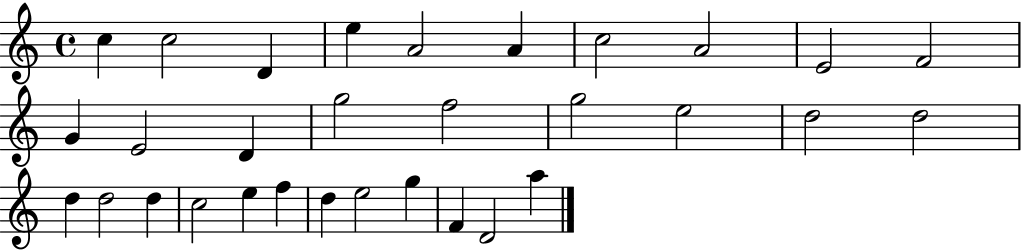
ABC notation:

X:1
T:
M:C
L:1/8
K:C
c2 c4 D2 | e2 A4 A2 | c4 A4 | E4 F4 |
G2 E4 D2 | g4 f4 | g4 e4 | d4 d4 |
d2 d4 d2 | c4 e2 f2 | d2 e4 g2 | F2 D4 a2 |]